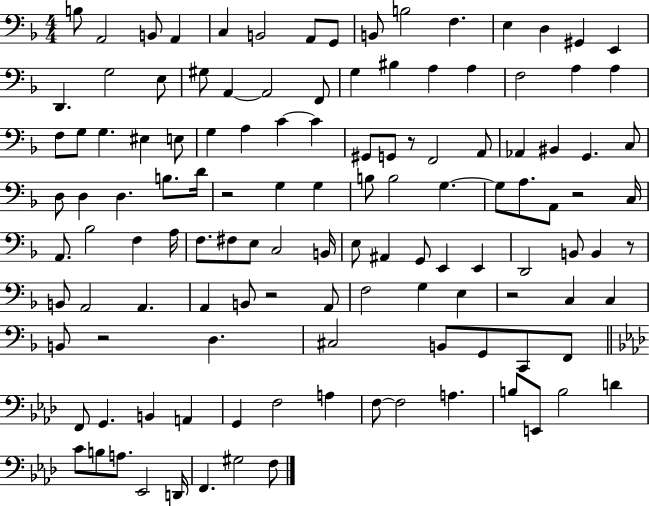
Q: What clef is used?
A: bass